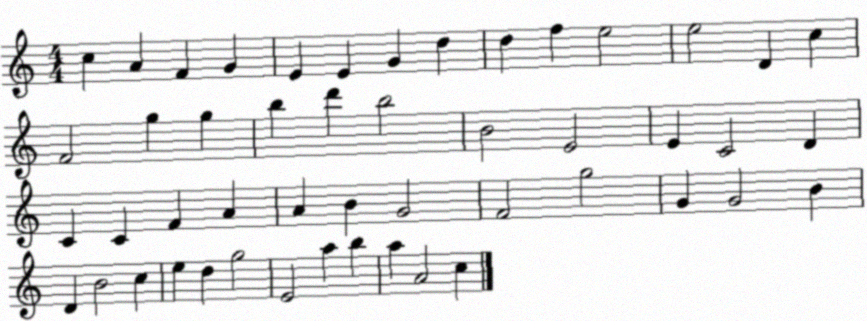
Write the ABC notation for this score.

X:1
T:
M:4/4
L:1/8
K:C
c2 A2 F2 G2 | E2 E2 G2 d2 | d2 f2 e4 | e4 D2 c2 |
F4 g2 g2 | b2 d'2 b4 | B4 E4 | E2 C4 D2 |
C2 C2 F2 A2 | A2 B2 G4 | F4 g4 | G2 G4 B2 |
D2 B4 c2 | e2 d2 g4 | E4 a2 b2 | a2 A4 c2 |]